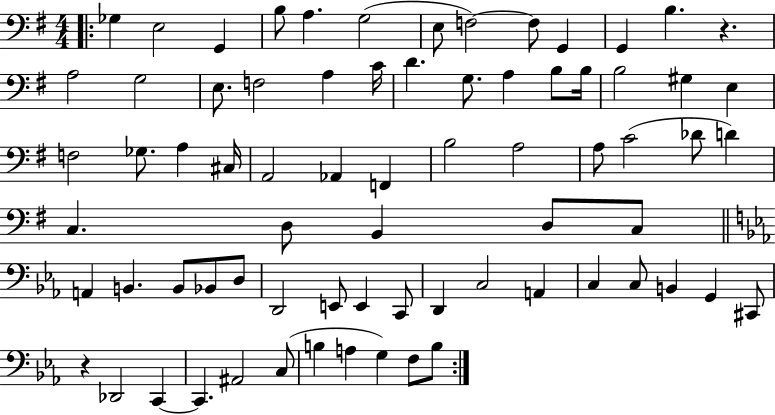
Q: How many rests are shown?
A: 2